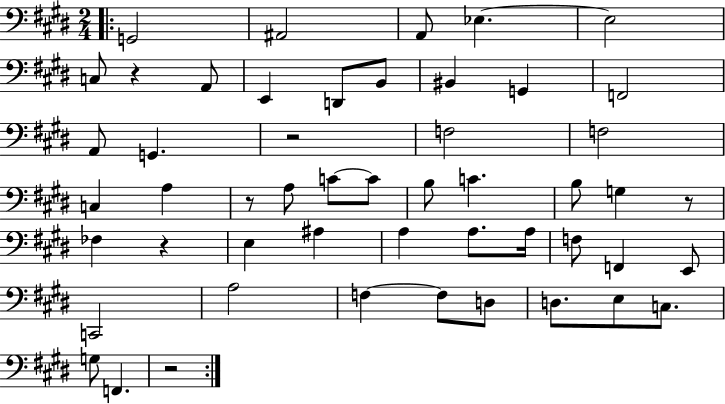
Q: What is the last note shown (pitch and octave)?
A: F2